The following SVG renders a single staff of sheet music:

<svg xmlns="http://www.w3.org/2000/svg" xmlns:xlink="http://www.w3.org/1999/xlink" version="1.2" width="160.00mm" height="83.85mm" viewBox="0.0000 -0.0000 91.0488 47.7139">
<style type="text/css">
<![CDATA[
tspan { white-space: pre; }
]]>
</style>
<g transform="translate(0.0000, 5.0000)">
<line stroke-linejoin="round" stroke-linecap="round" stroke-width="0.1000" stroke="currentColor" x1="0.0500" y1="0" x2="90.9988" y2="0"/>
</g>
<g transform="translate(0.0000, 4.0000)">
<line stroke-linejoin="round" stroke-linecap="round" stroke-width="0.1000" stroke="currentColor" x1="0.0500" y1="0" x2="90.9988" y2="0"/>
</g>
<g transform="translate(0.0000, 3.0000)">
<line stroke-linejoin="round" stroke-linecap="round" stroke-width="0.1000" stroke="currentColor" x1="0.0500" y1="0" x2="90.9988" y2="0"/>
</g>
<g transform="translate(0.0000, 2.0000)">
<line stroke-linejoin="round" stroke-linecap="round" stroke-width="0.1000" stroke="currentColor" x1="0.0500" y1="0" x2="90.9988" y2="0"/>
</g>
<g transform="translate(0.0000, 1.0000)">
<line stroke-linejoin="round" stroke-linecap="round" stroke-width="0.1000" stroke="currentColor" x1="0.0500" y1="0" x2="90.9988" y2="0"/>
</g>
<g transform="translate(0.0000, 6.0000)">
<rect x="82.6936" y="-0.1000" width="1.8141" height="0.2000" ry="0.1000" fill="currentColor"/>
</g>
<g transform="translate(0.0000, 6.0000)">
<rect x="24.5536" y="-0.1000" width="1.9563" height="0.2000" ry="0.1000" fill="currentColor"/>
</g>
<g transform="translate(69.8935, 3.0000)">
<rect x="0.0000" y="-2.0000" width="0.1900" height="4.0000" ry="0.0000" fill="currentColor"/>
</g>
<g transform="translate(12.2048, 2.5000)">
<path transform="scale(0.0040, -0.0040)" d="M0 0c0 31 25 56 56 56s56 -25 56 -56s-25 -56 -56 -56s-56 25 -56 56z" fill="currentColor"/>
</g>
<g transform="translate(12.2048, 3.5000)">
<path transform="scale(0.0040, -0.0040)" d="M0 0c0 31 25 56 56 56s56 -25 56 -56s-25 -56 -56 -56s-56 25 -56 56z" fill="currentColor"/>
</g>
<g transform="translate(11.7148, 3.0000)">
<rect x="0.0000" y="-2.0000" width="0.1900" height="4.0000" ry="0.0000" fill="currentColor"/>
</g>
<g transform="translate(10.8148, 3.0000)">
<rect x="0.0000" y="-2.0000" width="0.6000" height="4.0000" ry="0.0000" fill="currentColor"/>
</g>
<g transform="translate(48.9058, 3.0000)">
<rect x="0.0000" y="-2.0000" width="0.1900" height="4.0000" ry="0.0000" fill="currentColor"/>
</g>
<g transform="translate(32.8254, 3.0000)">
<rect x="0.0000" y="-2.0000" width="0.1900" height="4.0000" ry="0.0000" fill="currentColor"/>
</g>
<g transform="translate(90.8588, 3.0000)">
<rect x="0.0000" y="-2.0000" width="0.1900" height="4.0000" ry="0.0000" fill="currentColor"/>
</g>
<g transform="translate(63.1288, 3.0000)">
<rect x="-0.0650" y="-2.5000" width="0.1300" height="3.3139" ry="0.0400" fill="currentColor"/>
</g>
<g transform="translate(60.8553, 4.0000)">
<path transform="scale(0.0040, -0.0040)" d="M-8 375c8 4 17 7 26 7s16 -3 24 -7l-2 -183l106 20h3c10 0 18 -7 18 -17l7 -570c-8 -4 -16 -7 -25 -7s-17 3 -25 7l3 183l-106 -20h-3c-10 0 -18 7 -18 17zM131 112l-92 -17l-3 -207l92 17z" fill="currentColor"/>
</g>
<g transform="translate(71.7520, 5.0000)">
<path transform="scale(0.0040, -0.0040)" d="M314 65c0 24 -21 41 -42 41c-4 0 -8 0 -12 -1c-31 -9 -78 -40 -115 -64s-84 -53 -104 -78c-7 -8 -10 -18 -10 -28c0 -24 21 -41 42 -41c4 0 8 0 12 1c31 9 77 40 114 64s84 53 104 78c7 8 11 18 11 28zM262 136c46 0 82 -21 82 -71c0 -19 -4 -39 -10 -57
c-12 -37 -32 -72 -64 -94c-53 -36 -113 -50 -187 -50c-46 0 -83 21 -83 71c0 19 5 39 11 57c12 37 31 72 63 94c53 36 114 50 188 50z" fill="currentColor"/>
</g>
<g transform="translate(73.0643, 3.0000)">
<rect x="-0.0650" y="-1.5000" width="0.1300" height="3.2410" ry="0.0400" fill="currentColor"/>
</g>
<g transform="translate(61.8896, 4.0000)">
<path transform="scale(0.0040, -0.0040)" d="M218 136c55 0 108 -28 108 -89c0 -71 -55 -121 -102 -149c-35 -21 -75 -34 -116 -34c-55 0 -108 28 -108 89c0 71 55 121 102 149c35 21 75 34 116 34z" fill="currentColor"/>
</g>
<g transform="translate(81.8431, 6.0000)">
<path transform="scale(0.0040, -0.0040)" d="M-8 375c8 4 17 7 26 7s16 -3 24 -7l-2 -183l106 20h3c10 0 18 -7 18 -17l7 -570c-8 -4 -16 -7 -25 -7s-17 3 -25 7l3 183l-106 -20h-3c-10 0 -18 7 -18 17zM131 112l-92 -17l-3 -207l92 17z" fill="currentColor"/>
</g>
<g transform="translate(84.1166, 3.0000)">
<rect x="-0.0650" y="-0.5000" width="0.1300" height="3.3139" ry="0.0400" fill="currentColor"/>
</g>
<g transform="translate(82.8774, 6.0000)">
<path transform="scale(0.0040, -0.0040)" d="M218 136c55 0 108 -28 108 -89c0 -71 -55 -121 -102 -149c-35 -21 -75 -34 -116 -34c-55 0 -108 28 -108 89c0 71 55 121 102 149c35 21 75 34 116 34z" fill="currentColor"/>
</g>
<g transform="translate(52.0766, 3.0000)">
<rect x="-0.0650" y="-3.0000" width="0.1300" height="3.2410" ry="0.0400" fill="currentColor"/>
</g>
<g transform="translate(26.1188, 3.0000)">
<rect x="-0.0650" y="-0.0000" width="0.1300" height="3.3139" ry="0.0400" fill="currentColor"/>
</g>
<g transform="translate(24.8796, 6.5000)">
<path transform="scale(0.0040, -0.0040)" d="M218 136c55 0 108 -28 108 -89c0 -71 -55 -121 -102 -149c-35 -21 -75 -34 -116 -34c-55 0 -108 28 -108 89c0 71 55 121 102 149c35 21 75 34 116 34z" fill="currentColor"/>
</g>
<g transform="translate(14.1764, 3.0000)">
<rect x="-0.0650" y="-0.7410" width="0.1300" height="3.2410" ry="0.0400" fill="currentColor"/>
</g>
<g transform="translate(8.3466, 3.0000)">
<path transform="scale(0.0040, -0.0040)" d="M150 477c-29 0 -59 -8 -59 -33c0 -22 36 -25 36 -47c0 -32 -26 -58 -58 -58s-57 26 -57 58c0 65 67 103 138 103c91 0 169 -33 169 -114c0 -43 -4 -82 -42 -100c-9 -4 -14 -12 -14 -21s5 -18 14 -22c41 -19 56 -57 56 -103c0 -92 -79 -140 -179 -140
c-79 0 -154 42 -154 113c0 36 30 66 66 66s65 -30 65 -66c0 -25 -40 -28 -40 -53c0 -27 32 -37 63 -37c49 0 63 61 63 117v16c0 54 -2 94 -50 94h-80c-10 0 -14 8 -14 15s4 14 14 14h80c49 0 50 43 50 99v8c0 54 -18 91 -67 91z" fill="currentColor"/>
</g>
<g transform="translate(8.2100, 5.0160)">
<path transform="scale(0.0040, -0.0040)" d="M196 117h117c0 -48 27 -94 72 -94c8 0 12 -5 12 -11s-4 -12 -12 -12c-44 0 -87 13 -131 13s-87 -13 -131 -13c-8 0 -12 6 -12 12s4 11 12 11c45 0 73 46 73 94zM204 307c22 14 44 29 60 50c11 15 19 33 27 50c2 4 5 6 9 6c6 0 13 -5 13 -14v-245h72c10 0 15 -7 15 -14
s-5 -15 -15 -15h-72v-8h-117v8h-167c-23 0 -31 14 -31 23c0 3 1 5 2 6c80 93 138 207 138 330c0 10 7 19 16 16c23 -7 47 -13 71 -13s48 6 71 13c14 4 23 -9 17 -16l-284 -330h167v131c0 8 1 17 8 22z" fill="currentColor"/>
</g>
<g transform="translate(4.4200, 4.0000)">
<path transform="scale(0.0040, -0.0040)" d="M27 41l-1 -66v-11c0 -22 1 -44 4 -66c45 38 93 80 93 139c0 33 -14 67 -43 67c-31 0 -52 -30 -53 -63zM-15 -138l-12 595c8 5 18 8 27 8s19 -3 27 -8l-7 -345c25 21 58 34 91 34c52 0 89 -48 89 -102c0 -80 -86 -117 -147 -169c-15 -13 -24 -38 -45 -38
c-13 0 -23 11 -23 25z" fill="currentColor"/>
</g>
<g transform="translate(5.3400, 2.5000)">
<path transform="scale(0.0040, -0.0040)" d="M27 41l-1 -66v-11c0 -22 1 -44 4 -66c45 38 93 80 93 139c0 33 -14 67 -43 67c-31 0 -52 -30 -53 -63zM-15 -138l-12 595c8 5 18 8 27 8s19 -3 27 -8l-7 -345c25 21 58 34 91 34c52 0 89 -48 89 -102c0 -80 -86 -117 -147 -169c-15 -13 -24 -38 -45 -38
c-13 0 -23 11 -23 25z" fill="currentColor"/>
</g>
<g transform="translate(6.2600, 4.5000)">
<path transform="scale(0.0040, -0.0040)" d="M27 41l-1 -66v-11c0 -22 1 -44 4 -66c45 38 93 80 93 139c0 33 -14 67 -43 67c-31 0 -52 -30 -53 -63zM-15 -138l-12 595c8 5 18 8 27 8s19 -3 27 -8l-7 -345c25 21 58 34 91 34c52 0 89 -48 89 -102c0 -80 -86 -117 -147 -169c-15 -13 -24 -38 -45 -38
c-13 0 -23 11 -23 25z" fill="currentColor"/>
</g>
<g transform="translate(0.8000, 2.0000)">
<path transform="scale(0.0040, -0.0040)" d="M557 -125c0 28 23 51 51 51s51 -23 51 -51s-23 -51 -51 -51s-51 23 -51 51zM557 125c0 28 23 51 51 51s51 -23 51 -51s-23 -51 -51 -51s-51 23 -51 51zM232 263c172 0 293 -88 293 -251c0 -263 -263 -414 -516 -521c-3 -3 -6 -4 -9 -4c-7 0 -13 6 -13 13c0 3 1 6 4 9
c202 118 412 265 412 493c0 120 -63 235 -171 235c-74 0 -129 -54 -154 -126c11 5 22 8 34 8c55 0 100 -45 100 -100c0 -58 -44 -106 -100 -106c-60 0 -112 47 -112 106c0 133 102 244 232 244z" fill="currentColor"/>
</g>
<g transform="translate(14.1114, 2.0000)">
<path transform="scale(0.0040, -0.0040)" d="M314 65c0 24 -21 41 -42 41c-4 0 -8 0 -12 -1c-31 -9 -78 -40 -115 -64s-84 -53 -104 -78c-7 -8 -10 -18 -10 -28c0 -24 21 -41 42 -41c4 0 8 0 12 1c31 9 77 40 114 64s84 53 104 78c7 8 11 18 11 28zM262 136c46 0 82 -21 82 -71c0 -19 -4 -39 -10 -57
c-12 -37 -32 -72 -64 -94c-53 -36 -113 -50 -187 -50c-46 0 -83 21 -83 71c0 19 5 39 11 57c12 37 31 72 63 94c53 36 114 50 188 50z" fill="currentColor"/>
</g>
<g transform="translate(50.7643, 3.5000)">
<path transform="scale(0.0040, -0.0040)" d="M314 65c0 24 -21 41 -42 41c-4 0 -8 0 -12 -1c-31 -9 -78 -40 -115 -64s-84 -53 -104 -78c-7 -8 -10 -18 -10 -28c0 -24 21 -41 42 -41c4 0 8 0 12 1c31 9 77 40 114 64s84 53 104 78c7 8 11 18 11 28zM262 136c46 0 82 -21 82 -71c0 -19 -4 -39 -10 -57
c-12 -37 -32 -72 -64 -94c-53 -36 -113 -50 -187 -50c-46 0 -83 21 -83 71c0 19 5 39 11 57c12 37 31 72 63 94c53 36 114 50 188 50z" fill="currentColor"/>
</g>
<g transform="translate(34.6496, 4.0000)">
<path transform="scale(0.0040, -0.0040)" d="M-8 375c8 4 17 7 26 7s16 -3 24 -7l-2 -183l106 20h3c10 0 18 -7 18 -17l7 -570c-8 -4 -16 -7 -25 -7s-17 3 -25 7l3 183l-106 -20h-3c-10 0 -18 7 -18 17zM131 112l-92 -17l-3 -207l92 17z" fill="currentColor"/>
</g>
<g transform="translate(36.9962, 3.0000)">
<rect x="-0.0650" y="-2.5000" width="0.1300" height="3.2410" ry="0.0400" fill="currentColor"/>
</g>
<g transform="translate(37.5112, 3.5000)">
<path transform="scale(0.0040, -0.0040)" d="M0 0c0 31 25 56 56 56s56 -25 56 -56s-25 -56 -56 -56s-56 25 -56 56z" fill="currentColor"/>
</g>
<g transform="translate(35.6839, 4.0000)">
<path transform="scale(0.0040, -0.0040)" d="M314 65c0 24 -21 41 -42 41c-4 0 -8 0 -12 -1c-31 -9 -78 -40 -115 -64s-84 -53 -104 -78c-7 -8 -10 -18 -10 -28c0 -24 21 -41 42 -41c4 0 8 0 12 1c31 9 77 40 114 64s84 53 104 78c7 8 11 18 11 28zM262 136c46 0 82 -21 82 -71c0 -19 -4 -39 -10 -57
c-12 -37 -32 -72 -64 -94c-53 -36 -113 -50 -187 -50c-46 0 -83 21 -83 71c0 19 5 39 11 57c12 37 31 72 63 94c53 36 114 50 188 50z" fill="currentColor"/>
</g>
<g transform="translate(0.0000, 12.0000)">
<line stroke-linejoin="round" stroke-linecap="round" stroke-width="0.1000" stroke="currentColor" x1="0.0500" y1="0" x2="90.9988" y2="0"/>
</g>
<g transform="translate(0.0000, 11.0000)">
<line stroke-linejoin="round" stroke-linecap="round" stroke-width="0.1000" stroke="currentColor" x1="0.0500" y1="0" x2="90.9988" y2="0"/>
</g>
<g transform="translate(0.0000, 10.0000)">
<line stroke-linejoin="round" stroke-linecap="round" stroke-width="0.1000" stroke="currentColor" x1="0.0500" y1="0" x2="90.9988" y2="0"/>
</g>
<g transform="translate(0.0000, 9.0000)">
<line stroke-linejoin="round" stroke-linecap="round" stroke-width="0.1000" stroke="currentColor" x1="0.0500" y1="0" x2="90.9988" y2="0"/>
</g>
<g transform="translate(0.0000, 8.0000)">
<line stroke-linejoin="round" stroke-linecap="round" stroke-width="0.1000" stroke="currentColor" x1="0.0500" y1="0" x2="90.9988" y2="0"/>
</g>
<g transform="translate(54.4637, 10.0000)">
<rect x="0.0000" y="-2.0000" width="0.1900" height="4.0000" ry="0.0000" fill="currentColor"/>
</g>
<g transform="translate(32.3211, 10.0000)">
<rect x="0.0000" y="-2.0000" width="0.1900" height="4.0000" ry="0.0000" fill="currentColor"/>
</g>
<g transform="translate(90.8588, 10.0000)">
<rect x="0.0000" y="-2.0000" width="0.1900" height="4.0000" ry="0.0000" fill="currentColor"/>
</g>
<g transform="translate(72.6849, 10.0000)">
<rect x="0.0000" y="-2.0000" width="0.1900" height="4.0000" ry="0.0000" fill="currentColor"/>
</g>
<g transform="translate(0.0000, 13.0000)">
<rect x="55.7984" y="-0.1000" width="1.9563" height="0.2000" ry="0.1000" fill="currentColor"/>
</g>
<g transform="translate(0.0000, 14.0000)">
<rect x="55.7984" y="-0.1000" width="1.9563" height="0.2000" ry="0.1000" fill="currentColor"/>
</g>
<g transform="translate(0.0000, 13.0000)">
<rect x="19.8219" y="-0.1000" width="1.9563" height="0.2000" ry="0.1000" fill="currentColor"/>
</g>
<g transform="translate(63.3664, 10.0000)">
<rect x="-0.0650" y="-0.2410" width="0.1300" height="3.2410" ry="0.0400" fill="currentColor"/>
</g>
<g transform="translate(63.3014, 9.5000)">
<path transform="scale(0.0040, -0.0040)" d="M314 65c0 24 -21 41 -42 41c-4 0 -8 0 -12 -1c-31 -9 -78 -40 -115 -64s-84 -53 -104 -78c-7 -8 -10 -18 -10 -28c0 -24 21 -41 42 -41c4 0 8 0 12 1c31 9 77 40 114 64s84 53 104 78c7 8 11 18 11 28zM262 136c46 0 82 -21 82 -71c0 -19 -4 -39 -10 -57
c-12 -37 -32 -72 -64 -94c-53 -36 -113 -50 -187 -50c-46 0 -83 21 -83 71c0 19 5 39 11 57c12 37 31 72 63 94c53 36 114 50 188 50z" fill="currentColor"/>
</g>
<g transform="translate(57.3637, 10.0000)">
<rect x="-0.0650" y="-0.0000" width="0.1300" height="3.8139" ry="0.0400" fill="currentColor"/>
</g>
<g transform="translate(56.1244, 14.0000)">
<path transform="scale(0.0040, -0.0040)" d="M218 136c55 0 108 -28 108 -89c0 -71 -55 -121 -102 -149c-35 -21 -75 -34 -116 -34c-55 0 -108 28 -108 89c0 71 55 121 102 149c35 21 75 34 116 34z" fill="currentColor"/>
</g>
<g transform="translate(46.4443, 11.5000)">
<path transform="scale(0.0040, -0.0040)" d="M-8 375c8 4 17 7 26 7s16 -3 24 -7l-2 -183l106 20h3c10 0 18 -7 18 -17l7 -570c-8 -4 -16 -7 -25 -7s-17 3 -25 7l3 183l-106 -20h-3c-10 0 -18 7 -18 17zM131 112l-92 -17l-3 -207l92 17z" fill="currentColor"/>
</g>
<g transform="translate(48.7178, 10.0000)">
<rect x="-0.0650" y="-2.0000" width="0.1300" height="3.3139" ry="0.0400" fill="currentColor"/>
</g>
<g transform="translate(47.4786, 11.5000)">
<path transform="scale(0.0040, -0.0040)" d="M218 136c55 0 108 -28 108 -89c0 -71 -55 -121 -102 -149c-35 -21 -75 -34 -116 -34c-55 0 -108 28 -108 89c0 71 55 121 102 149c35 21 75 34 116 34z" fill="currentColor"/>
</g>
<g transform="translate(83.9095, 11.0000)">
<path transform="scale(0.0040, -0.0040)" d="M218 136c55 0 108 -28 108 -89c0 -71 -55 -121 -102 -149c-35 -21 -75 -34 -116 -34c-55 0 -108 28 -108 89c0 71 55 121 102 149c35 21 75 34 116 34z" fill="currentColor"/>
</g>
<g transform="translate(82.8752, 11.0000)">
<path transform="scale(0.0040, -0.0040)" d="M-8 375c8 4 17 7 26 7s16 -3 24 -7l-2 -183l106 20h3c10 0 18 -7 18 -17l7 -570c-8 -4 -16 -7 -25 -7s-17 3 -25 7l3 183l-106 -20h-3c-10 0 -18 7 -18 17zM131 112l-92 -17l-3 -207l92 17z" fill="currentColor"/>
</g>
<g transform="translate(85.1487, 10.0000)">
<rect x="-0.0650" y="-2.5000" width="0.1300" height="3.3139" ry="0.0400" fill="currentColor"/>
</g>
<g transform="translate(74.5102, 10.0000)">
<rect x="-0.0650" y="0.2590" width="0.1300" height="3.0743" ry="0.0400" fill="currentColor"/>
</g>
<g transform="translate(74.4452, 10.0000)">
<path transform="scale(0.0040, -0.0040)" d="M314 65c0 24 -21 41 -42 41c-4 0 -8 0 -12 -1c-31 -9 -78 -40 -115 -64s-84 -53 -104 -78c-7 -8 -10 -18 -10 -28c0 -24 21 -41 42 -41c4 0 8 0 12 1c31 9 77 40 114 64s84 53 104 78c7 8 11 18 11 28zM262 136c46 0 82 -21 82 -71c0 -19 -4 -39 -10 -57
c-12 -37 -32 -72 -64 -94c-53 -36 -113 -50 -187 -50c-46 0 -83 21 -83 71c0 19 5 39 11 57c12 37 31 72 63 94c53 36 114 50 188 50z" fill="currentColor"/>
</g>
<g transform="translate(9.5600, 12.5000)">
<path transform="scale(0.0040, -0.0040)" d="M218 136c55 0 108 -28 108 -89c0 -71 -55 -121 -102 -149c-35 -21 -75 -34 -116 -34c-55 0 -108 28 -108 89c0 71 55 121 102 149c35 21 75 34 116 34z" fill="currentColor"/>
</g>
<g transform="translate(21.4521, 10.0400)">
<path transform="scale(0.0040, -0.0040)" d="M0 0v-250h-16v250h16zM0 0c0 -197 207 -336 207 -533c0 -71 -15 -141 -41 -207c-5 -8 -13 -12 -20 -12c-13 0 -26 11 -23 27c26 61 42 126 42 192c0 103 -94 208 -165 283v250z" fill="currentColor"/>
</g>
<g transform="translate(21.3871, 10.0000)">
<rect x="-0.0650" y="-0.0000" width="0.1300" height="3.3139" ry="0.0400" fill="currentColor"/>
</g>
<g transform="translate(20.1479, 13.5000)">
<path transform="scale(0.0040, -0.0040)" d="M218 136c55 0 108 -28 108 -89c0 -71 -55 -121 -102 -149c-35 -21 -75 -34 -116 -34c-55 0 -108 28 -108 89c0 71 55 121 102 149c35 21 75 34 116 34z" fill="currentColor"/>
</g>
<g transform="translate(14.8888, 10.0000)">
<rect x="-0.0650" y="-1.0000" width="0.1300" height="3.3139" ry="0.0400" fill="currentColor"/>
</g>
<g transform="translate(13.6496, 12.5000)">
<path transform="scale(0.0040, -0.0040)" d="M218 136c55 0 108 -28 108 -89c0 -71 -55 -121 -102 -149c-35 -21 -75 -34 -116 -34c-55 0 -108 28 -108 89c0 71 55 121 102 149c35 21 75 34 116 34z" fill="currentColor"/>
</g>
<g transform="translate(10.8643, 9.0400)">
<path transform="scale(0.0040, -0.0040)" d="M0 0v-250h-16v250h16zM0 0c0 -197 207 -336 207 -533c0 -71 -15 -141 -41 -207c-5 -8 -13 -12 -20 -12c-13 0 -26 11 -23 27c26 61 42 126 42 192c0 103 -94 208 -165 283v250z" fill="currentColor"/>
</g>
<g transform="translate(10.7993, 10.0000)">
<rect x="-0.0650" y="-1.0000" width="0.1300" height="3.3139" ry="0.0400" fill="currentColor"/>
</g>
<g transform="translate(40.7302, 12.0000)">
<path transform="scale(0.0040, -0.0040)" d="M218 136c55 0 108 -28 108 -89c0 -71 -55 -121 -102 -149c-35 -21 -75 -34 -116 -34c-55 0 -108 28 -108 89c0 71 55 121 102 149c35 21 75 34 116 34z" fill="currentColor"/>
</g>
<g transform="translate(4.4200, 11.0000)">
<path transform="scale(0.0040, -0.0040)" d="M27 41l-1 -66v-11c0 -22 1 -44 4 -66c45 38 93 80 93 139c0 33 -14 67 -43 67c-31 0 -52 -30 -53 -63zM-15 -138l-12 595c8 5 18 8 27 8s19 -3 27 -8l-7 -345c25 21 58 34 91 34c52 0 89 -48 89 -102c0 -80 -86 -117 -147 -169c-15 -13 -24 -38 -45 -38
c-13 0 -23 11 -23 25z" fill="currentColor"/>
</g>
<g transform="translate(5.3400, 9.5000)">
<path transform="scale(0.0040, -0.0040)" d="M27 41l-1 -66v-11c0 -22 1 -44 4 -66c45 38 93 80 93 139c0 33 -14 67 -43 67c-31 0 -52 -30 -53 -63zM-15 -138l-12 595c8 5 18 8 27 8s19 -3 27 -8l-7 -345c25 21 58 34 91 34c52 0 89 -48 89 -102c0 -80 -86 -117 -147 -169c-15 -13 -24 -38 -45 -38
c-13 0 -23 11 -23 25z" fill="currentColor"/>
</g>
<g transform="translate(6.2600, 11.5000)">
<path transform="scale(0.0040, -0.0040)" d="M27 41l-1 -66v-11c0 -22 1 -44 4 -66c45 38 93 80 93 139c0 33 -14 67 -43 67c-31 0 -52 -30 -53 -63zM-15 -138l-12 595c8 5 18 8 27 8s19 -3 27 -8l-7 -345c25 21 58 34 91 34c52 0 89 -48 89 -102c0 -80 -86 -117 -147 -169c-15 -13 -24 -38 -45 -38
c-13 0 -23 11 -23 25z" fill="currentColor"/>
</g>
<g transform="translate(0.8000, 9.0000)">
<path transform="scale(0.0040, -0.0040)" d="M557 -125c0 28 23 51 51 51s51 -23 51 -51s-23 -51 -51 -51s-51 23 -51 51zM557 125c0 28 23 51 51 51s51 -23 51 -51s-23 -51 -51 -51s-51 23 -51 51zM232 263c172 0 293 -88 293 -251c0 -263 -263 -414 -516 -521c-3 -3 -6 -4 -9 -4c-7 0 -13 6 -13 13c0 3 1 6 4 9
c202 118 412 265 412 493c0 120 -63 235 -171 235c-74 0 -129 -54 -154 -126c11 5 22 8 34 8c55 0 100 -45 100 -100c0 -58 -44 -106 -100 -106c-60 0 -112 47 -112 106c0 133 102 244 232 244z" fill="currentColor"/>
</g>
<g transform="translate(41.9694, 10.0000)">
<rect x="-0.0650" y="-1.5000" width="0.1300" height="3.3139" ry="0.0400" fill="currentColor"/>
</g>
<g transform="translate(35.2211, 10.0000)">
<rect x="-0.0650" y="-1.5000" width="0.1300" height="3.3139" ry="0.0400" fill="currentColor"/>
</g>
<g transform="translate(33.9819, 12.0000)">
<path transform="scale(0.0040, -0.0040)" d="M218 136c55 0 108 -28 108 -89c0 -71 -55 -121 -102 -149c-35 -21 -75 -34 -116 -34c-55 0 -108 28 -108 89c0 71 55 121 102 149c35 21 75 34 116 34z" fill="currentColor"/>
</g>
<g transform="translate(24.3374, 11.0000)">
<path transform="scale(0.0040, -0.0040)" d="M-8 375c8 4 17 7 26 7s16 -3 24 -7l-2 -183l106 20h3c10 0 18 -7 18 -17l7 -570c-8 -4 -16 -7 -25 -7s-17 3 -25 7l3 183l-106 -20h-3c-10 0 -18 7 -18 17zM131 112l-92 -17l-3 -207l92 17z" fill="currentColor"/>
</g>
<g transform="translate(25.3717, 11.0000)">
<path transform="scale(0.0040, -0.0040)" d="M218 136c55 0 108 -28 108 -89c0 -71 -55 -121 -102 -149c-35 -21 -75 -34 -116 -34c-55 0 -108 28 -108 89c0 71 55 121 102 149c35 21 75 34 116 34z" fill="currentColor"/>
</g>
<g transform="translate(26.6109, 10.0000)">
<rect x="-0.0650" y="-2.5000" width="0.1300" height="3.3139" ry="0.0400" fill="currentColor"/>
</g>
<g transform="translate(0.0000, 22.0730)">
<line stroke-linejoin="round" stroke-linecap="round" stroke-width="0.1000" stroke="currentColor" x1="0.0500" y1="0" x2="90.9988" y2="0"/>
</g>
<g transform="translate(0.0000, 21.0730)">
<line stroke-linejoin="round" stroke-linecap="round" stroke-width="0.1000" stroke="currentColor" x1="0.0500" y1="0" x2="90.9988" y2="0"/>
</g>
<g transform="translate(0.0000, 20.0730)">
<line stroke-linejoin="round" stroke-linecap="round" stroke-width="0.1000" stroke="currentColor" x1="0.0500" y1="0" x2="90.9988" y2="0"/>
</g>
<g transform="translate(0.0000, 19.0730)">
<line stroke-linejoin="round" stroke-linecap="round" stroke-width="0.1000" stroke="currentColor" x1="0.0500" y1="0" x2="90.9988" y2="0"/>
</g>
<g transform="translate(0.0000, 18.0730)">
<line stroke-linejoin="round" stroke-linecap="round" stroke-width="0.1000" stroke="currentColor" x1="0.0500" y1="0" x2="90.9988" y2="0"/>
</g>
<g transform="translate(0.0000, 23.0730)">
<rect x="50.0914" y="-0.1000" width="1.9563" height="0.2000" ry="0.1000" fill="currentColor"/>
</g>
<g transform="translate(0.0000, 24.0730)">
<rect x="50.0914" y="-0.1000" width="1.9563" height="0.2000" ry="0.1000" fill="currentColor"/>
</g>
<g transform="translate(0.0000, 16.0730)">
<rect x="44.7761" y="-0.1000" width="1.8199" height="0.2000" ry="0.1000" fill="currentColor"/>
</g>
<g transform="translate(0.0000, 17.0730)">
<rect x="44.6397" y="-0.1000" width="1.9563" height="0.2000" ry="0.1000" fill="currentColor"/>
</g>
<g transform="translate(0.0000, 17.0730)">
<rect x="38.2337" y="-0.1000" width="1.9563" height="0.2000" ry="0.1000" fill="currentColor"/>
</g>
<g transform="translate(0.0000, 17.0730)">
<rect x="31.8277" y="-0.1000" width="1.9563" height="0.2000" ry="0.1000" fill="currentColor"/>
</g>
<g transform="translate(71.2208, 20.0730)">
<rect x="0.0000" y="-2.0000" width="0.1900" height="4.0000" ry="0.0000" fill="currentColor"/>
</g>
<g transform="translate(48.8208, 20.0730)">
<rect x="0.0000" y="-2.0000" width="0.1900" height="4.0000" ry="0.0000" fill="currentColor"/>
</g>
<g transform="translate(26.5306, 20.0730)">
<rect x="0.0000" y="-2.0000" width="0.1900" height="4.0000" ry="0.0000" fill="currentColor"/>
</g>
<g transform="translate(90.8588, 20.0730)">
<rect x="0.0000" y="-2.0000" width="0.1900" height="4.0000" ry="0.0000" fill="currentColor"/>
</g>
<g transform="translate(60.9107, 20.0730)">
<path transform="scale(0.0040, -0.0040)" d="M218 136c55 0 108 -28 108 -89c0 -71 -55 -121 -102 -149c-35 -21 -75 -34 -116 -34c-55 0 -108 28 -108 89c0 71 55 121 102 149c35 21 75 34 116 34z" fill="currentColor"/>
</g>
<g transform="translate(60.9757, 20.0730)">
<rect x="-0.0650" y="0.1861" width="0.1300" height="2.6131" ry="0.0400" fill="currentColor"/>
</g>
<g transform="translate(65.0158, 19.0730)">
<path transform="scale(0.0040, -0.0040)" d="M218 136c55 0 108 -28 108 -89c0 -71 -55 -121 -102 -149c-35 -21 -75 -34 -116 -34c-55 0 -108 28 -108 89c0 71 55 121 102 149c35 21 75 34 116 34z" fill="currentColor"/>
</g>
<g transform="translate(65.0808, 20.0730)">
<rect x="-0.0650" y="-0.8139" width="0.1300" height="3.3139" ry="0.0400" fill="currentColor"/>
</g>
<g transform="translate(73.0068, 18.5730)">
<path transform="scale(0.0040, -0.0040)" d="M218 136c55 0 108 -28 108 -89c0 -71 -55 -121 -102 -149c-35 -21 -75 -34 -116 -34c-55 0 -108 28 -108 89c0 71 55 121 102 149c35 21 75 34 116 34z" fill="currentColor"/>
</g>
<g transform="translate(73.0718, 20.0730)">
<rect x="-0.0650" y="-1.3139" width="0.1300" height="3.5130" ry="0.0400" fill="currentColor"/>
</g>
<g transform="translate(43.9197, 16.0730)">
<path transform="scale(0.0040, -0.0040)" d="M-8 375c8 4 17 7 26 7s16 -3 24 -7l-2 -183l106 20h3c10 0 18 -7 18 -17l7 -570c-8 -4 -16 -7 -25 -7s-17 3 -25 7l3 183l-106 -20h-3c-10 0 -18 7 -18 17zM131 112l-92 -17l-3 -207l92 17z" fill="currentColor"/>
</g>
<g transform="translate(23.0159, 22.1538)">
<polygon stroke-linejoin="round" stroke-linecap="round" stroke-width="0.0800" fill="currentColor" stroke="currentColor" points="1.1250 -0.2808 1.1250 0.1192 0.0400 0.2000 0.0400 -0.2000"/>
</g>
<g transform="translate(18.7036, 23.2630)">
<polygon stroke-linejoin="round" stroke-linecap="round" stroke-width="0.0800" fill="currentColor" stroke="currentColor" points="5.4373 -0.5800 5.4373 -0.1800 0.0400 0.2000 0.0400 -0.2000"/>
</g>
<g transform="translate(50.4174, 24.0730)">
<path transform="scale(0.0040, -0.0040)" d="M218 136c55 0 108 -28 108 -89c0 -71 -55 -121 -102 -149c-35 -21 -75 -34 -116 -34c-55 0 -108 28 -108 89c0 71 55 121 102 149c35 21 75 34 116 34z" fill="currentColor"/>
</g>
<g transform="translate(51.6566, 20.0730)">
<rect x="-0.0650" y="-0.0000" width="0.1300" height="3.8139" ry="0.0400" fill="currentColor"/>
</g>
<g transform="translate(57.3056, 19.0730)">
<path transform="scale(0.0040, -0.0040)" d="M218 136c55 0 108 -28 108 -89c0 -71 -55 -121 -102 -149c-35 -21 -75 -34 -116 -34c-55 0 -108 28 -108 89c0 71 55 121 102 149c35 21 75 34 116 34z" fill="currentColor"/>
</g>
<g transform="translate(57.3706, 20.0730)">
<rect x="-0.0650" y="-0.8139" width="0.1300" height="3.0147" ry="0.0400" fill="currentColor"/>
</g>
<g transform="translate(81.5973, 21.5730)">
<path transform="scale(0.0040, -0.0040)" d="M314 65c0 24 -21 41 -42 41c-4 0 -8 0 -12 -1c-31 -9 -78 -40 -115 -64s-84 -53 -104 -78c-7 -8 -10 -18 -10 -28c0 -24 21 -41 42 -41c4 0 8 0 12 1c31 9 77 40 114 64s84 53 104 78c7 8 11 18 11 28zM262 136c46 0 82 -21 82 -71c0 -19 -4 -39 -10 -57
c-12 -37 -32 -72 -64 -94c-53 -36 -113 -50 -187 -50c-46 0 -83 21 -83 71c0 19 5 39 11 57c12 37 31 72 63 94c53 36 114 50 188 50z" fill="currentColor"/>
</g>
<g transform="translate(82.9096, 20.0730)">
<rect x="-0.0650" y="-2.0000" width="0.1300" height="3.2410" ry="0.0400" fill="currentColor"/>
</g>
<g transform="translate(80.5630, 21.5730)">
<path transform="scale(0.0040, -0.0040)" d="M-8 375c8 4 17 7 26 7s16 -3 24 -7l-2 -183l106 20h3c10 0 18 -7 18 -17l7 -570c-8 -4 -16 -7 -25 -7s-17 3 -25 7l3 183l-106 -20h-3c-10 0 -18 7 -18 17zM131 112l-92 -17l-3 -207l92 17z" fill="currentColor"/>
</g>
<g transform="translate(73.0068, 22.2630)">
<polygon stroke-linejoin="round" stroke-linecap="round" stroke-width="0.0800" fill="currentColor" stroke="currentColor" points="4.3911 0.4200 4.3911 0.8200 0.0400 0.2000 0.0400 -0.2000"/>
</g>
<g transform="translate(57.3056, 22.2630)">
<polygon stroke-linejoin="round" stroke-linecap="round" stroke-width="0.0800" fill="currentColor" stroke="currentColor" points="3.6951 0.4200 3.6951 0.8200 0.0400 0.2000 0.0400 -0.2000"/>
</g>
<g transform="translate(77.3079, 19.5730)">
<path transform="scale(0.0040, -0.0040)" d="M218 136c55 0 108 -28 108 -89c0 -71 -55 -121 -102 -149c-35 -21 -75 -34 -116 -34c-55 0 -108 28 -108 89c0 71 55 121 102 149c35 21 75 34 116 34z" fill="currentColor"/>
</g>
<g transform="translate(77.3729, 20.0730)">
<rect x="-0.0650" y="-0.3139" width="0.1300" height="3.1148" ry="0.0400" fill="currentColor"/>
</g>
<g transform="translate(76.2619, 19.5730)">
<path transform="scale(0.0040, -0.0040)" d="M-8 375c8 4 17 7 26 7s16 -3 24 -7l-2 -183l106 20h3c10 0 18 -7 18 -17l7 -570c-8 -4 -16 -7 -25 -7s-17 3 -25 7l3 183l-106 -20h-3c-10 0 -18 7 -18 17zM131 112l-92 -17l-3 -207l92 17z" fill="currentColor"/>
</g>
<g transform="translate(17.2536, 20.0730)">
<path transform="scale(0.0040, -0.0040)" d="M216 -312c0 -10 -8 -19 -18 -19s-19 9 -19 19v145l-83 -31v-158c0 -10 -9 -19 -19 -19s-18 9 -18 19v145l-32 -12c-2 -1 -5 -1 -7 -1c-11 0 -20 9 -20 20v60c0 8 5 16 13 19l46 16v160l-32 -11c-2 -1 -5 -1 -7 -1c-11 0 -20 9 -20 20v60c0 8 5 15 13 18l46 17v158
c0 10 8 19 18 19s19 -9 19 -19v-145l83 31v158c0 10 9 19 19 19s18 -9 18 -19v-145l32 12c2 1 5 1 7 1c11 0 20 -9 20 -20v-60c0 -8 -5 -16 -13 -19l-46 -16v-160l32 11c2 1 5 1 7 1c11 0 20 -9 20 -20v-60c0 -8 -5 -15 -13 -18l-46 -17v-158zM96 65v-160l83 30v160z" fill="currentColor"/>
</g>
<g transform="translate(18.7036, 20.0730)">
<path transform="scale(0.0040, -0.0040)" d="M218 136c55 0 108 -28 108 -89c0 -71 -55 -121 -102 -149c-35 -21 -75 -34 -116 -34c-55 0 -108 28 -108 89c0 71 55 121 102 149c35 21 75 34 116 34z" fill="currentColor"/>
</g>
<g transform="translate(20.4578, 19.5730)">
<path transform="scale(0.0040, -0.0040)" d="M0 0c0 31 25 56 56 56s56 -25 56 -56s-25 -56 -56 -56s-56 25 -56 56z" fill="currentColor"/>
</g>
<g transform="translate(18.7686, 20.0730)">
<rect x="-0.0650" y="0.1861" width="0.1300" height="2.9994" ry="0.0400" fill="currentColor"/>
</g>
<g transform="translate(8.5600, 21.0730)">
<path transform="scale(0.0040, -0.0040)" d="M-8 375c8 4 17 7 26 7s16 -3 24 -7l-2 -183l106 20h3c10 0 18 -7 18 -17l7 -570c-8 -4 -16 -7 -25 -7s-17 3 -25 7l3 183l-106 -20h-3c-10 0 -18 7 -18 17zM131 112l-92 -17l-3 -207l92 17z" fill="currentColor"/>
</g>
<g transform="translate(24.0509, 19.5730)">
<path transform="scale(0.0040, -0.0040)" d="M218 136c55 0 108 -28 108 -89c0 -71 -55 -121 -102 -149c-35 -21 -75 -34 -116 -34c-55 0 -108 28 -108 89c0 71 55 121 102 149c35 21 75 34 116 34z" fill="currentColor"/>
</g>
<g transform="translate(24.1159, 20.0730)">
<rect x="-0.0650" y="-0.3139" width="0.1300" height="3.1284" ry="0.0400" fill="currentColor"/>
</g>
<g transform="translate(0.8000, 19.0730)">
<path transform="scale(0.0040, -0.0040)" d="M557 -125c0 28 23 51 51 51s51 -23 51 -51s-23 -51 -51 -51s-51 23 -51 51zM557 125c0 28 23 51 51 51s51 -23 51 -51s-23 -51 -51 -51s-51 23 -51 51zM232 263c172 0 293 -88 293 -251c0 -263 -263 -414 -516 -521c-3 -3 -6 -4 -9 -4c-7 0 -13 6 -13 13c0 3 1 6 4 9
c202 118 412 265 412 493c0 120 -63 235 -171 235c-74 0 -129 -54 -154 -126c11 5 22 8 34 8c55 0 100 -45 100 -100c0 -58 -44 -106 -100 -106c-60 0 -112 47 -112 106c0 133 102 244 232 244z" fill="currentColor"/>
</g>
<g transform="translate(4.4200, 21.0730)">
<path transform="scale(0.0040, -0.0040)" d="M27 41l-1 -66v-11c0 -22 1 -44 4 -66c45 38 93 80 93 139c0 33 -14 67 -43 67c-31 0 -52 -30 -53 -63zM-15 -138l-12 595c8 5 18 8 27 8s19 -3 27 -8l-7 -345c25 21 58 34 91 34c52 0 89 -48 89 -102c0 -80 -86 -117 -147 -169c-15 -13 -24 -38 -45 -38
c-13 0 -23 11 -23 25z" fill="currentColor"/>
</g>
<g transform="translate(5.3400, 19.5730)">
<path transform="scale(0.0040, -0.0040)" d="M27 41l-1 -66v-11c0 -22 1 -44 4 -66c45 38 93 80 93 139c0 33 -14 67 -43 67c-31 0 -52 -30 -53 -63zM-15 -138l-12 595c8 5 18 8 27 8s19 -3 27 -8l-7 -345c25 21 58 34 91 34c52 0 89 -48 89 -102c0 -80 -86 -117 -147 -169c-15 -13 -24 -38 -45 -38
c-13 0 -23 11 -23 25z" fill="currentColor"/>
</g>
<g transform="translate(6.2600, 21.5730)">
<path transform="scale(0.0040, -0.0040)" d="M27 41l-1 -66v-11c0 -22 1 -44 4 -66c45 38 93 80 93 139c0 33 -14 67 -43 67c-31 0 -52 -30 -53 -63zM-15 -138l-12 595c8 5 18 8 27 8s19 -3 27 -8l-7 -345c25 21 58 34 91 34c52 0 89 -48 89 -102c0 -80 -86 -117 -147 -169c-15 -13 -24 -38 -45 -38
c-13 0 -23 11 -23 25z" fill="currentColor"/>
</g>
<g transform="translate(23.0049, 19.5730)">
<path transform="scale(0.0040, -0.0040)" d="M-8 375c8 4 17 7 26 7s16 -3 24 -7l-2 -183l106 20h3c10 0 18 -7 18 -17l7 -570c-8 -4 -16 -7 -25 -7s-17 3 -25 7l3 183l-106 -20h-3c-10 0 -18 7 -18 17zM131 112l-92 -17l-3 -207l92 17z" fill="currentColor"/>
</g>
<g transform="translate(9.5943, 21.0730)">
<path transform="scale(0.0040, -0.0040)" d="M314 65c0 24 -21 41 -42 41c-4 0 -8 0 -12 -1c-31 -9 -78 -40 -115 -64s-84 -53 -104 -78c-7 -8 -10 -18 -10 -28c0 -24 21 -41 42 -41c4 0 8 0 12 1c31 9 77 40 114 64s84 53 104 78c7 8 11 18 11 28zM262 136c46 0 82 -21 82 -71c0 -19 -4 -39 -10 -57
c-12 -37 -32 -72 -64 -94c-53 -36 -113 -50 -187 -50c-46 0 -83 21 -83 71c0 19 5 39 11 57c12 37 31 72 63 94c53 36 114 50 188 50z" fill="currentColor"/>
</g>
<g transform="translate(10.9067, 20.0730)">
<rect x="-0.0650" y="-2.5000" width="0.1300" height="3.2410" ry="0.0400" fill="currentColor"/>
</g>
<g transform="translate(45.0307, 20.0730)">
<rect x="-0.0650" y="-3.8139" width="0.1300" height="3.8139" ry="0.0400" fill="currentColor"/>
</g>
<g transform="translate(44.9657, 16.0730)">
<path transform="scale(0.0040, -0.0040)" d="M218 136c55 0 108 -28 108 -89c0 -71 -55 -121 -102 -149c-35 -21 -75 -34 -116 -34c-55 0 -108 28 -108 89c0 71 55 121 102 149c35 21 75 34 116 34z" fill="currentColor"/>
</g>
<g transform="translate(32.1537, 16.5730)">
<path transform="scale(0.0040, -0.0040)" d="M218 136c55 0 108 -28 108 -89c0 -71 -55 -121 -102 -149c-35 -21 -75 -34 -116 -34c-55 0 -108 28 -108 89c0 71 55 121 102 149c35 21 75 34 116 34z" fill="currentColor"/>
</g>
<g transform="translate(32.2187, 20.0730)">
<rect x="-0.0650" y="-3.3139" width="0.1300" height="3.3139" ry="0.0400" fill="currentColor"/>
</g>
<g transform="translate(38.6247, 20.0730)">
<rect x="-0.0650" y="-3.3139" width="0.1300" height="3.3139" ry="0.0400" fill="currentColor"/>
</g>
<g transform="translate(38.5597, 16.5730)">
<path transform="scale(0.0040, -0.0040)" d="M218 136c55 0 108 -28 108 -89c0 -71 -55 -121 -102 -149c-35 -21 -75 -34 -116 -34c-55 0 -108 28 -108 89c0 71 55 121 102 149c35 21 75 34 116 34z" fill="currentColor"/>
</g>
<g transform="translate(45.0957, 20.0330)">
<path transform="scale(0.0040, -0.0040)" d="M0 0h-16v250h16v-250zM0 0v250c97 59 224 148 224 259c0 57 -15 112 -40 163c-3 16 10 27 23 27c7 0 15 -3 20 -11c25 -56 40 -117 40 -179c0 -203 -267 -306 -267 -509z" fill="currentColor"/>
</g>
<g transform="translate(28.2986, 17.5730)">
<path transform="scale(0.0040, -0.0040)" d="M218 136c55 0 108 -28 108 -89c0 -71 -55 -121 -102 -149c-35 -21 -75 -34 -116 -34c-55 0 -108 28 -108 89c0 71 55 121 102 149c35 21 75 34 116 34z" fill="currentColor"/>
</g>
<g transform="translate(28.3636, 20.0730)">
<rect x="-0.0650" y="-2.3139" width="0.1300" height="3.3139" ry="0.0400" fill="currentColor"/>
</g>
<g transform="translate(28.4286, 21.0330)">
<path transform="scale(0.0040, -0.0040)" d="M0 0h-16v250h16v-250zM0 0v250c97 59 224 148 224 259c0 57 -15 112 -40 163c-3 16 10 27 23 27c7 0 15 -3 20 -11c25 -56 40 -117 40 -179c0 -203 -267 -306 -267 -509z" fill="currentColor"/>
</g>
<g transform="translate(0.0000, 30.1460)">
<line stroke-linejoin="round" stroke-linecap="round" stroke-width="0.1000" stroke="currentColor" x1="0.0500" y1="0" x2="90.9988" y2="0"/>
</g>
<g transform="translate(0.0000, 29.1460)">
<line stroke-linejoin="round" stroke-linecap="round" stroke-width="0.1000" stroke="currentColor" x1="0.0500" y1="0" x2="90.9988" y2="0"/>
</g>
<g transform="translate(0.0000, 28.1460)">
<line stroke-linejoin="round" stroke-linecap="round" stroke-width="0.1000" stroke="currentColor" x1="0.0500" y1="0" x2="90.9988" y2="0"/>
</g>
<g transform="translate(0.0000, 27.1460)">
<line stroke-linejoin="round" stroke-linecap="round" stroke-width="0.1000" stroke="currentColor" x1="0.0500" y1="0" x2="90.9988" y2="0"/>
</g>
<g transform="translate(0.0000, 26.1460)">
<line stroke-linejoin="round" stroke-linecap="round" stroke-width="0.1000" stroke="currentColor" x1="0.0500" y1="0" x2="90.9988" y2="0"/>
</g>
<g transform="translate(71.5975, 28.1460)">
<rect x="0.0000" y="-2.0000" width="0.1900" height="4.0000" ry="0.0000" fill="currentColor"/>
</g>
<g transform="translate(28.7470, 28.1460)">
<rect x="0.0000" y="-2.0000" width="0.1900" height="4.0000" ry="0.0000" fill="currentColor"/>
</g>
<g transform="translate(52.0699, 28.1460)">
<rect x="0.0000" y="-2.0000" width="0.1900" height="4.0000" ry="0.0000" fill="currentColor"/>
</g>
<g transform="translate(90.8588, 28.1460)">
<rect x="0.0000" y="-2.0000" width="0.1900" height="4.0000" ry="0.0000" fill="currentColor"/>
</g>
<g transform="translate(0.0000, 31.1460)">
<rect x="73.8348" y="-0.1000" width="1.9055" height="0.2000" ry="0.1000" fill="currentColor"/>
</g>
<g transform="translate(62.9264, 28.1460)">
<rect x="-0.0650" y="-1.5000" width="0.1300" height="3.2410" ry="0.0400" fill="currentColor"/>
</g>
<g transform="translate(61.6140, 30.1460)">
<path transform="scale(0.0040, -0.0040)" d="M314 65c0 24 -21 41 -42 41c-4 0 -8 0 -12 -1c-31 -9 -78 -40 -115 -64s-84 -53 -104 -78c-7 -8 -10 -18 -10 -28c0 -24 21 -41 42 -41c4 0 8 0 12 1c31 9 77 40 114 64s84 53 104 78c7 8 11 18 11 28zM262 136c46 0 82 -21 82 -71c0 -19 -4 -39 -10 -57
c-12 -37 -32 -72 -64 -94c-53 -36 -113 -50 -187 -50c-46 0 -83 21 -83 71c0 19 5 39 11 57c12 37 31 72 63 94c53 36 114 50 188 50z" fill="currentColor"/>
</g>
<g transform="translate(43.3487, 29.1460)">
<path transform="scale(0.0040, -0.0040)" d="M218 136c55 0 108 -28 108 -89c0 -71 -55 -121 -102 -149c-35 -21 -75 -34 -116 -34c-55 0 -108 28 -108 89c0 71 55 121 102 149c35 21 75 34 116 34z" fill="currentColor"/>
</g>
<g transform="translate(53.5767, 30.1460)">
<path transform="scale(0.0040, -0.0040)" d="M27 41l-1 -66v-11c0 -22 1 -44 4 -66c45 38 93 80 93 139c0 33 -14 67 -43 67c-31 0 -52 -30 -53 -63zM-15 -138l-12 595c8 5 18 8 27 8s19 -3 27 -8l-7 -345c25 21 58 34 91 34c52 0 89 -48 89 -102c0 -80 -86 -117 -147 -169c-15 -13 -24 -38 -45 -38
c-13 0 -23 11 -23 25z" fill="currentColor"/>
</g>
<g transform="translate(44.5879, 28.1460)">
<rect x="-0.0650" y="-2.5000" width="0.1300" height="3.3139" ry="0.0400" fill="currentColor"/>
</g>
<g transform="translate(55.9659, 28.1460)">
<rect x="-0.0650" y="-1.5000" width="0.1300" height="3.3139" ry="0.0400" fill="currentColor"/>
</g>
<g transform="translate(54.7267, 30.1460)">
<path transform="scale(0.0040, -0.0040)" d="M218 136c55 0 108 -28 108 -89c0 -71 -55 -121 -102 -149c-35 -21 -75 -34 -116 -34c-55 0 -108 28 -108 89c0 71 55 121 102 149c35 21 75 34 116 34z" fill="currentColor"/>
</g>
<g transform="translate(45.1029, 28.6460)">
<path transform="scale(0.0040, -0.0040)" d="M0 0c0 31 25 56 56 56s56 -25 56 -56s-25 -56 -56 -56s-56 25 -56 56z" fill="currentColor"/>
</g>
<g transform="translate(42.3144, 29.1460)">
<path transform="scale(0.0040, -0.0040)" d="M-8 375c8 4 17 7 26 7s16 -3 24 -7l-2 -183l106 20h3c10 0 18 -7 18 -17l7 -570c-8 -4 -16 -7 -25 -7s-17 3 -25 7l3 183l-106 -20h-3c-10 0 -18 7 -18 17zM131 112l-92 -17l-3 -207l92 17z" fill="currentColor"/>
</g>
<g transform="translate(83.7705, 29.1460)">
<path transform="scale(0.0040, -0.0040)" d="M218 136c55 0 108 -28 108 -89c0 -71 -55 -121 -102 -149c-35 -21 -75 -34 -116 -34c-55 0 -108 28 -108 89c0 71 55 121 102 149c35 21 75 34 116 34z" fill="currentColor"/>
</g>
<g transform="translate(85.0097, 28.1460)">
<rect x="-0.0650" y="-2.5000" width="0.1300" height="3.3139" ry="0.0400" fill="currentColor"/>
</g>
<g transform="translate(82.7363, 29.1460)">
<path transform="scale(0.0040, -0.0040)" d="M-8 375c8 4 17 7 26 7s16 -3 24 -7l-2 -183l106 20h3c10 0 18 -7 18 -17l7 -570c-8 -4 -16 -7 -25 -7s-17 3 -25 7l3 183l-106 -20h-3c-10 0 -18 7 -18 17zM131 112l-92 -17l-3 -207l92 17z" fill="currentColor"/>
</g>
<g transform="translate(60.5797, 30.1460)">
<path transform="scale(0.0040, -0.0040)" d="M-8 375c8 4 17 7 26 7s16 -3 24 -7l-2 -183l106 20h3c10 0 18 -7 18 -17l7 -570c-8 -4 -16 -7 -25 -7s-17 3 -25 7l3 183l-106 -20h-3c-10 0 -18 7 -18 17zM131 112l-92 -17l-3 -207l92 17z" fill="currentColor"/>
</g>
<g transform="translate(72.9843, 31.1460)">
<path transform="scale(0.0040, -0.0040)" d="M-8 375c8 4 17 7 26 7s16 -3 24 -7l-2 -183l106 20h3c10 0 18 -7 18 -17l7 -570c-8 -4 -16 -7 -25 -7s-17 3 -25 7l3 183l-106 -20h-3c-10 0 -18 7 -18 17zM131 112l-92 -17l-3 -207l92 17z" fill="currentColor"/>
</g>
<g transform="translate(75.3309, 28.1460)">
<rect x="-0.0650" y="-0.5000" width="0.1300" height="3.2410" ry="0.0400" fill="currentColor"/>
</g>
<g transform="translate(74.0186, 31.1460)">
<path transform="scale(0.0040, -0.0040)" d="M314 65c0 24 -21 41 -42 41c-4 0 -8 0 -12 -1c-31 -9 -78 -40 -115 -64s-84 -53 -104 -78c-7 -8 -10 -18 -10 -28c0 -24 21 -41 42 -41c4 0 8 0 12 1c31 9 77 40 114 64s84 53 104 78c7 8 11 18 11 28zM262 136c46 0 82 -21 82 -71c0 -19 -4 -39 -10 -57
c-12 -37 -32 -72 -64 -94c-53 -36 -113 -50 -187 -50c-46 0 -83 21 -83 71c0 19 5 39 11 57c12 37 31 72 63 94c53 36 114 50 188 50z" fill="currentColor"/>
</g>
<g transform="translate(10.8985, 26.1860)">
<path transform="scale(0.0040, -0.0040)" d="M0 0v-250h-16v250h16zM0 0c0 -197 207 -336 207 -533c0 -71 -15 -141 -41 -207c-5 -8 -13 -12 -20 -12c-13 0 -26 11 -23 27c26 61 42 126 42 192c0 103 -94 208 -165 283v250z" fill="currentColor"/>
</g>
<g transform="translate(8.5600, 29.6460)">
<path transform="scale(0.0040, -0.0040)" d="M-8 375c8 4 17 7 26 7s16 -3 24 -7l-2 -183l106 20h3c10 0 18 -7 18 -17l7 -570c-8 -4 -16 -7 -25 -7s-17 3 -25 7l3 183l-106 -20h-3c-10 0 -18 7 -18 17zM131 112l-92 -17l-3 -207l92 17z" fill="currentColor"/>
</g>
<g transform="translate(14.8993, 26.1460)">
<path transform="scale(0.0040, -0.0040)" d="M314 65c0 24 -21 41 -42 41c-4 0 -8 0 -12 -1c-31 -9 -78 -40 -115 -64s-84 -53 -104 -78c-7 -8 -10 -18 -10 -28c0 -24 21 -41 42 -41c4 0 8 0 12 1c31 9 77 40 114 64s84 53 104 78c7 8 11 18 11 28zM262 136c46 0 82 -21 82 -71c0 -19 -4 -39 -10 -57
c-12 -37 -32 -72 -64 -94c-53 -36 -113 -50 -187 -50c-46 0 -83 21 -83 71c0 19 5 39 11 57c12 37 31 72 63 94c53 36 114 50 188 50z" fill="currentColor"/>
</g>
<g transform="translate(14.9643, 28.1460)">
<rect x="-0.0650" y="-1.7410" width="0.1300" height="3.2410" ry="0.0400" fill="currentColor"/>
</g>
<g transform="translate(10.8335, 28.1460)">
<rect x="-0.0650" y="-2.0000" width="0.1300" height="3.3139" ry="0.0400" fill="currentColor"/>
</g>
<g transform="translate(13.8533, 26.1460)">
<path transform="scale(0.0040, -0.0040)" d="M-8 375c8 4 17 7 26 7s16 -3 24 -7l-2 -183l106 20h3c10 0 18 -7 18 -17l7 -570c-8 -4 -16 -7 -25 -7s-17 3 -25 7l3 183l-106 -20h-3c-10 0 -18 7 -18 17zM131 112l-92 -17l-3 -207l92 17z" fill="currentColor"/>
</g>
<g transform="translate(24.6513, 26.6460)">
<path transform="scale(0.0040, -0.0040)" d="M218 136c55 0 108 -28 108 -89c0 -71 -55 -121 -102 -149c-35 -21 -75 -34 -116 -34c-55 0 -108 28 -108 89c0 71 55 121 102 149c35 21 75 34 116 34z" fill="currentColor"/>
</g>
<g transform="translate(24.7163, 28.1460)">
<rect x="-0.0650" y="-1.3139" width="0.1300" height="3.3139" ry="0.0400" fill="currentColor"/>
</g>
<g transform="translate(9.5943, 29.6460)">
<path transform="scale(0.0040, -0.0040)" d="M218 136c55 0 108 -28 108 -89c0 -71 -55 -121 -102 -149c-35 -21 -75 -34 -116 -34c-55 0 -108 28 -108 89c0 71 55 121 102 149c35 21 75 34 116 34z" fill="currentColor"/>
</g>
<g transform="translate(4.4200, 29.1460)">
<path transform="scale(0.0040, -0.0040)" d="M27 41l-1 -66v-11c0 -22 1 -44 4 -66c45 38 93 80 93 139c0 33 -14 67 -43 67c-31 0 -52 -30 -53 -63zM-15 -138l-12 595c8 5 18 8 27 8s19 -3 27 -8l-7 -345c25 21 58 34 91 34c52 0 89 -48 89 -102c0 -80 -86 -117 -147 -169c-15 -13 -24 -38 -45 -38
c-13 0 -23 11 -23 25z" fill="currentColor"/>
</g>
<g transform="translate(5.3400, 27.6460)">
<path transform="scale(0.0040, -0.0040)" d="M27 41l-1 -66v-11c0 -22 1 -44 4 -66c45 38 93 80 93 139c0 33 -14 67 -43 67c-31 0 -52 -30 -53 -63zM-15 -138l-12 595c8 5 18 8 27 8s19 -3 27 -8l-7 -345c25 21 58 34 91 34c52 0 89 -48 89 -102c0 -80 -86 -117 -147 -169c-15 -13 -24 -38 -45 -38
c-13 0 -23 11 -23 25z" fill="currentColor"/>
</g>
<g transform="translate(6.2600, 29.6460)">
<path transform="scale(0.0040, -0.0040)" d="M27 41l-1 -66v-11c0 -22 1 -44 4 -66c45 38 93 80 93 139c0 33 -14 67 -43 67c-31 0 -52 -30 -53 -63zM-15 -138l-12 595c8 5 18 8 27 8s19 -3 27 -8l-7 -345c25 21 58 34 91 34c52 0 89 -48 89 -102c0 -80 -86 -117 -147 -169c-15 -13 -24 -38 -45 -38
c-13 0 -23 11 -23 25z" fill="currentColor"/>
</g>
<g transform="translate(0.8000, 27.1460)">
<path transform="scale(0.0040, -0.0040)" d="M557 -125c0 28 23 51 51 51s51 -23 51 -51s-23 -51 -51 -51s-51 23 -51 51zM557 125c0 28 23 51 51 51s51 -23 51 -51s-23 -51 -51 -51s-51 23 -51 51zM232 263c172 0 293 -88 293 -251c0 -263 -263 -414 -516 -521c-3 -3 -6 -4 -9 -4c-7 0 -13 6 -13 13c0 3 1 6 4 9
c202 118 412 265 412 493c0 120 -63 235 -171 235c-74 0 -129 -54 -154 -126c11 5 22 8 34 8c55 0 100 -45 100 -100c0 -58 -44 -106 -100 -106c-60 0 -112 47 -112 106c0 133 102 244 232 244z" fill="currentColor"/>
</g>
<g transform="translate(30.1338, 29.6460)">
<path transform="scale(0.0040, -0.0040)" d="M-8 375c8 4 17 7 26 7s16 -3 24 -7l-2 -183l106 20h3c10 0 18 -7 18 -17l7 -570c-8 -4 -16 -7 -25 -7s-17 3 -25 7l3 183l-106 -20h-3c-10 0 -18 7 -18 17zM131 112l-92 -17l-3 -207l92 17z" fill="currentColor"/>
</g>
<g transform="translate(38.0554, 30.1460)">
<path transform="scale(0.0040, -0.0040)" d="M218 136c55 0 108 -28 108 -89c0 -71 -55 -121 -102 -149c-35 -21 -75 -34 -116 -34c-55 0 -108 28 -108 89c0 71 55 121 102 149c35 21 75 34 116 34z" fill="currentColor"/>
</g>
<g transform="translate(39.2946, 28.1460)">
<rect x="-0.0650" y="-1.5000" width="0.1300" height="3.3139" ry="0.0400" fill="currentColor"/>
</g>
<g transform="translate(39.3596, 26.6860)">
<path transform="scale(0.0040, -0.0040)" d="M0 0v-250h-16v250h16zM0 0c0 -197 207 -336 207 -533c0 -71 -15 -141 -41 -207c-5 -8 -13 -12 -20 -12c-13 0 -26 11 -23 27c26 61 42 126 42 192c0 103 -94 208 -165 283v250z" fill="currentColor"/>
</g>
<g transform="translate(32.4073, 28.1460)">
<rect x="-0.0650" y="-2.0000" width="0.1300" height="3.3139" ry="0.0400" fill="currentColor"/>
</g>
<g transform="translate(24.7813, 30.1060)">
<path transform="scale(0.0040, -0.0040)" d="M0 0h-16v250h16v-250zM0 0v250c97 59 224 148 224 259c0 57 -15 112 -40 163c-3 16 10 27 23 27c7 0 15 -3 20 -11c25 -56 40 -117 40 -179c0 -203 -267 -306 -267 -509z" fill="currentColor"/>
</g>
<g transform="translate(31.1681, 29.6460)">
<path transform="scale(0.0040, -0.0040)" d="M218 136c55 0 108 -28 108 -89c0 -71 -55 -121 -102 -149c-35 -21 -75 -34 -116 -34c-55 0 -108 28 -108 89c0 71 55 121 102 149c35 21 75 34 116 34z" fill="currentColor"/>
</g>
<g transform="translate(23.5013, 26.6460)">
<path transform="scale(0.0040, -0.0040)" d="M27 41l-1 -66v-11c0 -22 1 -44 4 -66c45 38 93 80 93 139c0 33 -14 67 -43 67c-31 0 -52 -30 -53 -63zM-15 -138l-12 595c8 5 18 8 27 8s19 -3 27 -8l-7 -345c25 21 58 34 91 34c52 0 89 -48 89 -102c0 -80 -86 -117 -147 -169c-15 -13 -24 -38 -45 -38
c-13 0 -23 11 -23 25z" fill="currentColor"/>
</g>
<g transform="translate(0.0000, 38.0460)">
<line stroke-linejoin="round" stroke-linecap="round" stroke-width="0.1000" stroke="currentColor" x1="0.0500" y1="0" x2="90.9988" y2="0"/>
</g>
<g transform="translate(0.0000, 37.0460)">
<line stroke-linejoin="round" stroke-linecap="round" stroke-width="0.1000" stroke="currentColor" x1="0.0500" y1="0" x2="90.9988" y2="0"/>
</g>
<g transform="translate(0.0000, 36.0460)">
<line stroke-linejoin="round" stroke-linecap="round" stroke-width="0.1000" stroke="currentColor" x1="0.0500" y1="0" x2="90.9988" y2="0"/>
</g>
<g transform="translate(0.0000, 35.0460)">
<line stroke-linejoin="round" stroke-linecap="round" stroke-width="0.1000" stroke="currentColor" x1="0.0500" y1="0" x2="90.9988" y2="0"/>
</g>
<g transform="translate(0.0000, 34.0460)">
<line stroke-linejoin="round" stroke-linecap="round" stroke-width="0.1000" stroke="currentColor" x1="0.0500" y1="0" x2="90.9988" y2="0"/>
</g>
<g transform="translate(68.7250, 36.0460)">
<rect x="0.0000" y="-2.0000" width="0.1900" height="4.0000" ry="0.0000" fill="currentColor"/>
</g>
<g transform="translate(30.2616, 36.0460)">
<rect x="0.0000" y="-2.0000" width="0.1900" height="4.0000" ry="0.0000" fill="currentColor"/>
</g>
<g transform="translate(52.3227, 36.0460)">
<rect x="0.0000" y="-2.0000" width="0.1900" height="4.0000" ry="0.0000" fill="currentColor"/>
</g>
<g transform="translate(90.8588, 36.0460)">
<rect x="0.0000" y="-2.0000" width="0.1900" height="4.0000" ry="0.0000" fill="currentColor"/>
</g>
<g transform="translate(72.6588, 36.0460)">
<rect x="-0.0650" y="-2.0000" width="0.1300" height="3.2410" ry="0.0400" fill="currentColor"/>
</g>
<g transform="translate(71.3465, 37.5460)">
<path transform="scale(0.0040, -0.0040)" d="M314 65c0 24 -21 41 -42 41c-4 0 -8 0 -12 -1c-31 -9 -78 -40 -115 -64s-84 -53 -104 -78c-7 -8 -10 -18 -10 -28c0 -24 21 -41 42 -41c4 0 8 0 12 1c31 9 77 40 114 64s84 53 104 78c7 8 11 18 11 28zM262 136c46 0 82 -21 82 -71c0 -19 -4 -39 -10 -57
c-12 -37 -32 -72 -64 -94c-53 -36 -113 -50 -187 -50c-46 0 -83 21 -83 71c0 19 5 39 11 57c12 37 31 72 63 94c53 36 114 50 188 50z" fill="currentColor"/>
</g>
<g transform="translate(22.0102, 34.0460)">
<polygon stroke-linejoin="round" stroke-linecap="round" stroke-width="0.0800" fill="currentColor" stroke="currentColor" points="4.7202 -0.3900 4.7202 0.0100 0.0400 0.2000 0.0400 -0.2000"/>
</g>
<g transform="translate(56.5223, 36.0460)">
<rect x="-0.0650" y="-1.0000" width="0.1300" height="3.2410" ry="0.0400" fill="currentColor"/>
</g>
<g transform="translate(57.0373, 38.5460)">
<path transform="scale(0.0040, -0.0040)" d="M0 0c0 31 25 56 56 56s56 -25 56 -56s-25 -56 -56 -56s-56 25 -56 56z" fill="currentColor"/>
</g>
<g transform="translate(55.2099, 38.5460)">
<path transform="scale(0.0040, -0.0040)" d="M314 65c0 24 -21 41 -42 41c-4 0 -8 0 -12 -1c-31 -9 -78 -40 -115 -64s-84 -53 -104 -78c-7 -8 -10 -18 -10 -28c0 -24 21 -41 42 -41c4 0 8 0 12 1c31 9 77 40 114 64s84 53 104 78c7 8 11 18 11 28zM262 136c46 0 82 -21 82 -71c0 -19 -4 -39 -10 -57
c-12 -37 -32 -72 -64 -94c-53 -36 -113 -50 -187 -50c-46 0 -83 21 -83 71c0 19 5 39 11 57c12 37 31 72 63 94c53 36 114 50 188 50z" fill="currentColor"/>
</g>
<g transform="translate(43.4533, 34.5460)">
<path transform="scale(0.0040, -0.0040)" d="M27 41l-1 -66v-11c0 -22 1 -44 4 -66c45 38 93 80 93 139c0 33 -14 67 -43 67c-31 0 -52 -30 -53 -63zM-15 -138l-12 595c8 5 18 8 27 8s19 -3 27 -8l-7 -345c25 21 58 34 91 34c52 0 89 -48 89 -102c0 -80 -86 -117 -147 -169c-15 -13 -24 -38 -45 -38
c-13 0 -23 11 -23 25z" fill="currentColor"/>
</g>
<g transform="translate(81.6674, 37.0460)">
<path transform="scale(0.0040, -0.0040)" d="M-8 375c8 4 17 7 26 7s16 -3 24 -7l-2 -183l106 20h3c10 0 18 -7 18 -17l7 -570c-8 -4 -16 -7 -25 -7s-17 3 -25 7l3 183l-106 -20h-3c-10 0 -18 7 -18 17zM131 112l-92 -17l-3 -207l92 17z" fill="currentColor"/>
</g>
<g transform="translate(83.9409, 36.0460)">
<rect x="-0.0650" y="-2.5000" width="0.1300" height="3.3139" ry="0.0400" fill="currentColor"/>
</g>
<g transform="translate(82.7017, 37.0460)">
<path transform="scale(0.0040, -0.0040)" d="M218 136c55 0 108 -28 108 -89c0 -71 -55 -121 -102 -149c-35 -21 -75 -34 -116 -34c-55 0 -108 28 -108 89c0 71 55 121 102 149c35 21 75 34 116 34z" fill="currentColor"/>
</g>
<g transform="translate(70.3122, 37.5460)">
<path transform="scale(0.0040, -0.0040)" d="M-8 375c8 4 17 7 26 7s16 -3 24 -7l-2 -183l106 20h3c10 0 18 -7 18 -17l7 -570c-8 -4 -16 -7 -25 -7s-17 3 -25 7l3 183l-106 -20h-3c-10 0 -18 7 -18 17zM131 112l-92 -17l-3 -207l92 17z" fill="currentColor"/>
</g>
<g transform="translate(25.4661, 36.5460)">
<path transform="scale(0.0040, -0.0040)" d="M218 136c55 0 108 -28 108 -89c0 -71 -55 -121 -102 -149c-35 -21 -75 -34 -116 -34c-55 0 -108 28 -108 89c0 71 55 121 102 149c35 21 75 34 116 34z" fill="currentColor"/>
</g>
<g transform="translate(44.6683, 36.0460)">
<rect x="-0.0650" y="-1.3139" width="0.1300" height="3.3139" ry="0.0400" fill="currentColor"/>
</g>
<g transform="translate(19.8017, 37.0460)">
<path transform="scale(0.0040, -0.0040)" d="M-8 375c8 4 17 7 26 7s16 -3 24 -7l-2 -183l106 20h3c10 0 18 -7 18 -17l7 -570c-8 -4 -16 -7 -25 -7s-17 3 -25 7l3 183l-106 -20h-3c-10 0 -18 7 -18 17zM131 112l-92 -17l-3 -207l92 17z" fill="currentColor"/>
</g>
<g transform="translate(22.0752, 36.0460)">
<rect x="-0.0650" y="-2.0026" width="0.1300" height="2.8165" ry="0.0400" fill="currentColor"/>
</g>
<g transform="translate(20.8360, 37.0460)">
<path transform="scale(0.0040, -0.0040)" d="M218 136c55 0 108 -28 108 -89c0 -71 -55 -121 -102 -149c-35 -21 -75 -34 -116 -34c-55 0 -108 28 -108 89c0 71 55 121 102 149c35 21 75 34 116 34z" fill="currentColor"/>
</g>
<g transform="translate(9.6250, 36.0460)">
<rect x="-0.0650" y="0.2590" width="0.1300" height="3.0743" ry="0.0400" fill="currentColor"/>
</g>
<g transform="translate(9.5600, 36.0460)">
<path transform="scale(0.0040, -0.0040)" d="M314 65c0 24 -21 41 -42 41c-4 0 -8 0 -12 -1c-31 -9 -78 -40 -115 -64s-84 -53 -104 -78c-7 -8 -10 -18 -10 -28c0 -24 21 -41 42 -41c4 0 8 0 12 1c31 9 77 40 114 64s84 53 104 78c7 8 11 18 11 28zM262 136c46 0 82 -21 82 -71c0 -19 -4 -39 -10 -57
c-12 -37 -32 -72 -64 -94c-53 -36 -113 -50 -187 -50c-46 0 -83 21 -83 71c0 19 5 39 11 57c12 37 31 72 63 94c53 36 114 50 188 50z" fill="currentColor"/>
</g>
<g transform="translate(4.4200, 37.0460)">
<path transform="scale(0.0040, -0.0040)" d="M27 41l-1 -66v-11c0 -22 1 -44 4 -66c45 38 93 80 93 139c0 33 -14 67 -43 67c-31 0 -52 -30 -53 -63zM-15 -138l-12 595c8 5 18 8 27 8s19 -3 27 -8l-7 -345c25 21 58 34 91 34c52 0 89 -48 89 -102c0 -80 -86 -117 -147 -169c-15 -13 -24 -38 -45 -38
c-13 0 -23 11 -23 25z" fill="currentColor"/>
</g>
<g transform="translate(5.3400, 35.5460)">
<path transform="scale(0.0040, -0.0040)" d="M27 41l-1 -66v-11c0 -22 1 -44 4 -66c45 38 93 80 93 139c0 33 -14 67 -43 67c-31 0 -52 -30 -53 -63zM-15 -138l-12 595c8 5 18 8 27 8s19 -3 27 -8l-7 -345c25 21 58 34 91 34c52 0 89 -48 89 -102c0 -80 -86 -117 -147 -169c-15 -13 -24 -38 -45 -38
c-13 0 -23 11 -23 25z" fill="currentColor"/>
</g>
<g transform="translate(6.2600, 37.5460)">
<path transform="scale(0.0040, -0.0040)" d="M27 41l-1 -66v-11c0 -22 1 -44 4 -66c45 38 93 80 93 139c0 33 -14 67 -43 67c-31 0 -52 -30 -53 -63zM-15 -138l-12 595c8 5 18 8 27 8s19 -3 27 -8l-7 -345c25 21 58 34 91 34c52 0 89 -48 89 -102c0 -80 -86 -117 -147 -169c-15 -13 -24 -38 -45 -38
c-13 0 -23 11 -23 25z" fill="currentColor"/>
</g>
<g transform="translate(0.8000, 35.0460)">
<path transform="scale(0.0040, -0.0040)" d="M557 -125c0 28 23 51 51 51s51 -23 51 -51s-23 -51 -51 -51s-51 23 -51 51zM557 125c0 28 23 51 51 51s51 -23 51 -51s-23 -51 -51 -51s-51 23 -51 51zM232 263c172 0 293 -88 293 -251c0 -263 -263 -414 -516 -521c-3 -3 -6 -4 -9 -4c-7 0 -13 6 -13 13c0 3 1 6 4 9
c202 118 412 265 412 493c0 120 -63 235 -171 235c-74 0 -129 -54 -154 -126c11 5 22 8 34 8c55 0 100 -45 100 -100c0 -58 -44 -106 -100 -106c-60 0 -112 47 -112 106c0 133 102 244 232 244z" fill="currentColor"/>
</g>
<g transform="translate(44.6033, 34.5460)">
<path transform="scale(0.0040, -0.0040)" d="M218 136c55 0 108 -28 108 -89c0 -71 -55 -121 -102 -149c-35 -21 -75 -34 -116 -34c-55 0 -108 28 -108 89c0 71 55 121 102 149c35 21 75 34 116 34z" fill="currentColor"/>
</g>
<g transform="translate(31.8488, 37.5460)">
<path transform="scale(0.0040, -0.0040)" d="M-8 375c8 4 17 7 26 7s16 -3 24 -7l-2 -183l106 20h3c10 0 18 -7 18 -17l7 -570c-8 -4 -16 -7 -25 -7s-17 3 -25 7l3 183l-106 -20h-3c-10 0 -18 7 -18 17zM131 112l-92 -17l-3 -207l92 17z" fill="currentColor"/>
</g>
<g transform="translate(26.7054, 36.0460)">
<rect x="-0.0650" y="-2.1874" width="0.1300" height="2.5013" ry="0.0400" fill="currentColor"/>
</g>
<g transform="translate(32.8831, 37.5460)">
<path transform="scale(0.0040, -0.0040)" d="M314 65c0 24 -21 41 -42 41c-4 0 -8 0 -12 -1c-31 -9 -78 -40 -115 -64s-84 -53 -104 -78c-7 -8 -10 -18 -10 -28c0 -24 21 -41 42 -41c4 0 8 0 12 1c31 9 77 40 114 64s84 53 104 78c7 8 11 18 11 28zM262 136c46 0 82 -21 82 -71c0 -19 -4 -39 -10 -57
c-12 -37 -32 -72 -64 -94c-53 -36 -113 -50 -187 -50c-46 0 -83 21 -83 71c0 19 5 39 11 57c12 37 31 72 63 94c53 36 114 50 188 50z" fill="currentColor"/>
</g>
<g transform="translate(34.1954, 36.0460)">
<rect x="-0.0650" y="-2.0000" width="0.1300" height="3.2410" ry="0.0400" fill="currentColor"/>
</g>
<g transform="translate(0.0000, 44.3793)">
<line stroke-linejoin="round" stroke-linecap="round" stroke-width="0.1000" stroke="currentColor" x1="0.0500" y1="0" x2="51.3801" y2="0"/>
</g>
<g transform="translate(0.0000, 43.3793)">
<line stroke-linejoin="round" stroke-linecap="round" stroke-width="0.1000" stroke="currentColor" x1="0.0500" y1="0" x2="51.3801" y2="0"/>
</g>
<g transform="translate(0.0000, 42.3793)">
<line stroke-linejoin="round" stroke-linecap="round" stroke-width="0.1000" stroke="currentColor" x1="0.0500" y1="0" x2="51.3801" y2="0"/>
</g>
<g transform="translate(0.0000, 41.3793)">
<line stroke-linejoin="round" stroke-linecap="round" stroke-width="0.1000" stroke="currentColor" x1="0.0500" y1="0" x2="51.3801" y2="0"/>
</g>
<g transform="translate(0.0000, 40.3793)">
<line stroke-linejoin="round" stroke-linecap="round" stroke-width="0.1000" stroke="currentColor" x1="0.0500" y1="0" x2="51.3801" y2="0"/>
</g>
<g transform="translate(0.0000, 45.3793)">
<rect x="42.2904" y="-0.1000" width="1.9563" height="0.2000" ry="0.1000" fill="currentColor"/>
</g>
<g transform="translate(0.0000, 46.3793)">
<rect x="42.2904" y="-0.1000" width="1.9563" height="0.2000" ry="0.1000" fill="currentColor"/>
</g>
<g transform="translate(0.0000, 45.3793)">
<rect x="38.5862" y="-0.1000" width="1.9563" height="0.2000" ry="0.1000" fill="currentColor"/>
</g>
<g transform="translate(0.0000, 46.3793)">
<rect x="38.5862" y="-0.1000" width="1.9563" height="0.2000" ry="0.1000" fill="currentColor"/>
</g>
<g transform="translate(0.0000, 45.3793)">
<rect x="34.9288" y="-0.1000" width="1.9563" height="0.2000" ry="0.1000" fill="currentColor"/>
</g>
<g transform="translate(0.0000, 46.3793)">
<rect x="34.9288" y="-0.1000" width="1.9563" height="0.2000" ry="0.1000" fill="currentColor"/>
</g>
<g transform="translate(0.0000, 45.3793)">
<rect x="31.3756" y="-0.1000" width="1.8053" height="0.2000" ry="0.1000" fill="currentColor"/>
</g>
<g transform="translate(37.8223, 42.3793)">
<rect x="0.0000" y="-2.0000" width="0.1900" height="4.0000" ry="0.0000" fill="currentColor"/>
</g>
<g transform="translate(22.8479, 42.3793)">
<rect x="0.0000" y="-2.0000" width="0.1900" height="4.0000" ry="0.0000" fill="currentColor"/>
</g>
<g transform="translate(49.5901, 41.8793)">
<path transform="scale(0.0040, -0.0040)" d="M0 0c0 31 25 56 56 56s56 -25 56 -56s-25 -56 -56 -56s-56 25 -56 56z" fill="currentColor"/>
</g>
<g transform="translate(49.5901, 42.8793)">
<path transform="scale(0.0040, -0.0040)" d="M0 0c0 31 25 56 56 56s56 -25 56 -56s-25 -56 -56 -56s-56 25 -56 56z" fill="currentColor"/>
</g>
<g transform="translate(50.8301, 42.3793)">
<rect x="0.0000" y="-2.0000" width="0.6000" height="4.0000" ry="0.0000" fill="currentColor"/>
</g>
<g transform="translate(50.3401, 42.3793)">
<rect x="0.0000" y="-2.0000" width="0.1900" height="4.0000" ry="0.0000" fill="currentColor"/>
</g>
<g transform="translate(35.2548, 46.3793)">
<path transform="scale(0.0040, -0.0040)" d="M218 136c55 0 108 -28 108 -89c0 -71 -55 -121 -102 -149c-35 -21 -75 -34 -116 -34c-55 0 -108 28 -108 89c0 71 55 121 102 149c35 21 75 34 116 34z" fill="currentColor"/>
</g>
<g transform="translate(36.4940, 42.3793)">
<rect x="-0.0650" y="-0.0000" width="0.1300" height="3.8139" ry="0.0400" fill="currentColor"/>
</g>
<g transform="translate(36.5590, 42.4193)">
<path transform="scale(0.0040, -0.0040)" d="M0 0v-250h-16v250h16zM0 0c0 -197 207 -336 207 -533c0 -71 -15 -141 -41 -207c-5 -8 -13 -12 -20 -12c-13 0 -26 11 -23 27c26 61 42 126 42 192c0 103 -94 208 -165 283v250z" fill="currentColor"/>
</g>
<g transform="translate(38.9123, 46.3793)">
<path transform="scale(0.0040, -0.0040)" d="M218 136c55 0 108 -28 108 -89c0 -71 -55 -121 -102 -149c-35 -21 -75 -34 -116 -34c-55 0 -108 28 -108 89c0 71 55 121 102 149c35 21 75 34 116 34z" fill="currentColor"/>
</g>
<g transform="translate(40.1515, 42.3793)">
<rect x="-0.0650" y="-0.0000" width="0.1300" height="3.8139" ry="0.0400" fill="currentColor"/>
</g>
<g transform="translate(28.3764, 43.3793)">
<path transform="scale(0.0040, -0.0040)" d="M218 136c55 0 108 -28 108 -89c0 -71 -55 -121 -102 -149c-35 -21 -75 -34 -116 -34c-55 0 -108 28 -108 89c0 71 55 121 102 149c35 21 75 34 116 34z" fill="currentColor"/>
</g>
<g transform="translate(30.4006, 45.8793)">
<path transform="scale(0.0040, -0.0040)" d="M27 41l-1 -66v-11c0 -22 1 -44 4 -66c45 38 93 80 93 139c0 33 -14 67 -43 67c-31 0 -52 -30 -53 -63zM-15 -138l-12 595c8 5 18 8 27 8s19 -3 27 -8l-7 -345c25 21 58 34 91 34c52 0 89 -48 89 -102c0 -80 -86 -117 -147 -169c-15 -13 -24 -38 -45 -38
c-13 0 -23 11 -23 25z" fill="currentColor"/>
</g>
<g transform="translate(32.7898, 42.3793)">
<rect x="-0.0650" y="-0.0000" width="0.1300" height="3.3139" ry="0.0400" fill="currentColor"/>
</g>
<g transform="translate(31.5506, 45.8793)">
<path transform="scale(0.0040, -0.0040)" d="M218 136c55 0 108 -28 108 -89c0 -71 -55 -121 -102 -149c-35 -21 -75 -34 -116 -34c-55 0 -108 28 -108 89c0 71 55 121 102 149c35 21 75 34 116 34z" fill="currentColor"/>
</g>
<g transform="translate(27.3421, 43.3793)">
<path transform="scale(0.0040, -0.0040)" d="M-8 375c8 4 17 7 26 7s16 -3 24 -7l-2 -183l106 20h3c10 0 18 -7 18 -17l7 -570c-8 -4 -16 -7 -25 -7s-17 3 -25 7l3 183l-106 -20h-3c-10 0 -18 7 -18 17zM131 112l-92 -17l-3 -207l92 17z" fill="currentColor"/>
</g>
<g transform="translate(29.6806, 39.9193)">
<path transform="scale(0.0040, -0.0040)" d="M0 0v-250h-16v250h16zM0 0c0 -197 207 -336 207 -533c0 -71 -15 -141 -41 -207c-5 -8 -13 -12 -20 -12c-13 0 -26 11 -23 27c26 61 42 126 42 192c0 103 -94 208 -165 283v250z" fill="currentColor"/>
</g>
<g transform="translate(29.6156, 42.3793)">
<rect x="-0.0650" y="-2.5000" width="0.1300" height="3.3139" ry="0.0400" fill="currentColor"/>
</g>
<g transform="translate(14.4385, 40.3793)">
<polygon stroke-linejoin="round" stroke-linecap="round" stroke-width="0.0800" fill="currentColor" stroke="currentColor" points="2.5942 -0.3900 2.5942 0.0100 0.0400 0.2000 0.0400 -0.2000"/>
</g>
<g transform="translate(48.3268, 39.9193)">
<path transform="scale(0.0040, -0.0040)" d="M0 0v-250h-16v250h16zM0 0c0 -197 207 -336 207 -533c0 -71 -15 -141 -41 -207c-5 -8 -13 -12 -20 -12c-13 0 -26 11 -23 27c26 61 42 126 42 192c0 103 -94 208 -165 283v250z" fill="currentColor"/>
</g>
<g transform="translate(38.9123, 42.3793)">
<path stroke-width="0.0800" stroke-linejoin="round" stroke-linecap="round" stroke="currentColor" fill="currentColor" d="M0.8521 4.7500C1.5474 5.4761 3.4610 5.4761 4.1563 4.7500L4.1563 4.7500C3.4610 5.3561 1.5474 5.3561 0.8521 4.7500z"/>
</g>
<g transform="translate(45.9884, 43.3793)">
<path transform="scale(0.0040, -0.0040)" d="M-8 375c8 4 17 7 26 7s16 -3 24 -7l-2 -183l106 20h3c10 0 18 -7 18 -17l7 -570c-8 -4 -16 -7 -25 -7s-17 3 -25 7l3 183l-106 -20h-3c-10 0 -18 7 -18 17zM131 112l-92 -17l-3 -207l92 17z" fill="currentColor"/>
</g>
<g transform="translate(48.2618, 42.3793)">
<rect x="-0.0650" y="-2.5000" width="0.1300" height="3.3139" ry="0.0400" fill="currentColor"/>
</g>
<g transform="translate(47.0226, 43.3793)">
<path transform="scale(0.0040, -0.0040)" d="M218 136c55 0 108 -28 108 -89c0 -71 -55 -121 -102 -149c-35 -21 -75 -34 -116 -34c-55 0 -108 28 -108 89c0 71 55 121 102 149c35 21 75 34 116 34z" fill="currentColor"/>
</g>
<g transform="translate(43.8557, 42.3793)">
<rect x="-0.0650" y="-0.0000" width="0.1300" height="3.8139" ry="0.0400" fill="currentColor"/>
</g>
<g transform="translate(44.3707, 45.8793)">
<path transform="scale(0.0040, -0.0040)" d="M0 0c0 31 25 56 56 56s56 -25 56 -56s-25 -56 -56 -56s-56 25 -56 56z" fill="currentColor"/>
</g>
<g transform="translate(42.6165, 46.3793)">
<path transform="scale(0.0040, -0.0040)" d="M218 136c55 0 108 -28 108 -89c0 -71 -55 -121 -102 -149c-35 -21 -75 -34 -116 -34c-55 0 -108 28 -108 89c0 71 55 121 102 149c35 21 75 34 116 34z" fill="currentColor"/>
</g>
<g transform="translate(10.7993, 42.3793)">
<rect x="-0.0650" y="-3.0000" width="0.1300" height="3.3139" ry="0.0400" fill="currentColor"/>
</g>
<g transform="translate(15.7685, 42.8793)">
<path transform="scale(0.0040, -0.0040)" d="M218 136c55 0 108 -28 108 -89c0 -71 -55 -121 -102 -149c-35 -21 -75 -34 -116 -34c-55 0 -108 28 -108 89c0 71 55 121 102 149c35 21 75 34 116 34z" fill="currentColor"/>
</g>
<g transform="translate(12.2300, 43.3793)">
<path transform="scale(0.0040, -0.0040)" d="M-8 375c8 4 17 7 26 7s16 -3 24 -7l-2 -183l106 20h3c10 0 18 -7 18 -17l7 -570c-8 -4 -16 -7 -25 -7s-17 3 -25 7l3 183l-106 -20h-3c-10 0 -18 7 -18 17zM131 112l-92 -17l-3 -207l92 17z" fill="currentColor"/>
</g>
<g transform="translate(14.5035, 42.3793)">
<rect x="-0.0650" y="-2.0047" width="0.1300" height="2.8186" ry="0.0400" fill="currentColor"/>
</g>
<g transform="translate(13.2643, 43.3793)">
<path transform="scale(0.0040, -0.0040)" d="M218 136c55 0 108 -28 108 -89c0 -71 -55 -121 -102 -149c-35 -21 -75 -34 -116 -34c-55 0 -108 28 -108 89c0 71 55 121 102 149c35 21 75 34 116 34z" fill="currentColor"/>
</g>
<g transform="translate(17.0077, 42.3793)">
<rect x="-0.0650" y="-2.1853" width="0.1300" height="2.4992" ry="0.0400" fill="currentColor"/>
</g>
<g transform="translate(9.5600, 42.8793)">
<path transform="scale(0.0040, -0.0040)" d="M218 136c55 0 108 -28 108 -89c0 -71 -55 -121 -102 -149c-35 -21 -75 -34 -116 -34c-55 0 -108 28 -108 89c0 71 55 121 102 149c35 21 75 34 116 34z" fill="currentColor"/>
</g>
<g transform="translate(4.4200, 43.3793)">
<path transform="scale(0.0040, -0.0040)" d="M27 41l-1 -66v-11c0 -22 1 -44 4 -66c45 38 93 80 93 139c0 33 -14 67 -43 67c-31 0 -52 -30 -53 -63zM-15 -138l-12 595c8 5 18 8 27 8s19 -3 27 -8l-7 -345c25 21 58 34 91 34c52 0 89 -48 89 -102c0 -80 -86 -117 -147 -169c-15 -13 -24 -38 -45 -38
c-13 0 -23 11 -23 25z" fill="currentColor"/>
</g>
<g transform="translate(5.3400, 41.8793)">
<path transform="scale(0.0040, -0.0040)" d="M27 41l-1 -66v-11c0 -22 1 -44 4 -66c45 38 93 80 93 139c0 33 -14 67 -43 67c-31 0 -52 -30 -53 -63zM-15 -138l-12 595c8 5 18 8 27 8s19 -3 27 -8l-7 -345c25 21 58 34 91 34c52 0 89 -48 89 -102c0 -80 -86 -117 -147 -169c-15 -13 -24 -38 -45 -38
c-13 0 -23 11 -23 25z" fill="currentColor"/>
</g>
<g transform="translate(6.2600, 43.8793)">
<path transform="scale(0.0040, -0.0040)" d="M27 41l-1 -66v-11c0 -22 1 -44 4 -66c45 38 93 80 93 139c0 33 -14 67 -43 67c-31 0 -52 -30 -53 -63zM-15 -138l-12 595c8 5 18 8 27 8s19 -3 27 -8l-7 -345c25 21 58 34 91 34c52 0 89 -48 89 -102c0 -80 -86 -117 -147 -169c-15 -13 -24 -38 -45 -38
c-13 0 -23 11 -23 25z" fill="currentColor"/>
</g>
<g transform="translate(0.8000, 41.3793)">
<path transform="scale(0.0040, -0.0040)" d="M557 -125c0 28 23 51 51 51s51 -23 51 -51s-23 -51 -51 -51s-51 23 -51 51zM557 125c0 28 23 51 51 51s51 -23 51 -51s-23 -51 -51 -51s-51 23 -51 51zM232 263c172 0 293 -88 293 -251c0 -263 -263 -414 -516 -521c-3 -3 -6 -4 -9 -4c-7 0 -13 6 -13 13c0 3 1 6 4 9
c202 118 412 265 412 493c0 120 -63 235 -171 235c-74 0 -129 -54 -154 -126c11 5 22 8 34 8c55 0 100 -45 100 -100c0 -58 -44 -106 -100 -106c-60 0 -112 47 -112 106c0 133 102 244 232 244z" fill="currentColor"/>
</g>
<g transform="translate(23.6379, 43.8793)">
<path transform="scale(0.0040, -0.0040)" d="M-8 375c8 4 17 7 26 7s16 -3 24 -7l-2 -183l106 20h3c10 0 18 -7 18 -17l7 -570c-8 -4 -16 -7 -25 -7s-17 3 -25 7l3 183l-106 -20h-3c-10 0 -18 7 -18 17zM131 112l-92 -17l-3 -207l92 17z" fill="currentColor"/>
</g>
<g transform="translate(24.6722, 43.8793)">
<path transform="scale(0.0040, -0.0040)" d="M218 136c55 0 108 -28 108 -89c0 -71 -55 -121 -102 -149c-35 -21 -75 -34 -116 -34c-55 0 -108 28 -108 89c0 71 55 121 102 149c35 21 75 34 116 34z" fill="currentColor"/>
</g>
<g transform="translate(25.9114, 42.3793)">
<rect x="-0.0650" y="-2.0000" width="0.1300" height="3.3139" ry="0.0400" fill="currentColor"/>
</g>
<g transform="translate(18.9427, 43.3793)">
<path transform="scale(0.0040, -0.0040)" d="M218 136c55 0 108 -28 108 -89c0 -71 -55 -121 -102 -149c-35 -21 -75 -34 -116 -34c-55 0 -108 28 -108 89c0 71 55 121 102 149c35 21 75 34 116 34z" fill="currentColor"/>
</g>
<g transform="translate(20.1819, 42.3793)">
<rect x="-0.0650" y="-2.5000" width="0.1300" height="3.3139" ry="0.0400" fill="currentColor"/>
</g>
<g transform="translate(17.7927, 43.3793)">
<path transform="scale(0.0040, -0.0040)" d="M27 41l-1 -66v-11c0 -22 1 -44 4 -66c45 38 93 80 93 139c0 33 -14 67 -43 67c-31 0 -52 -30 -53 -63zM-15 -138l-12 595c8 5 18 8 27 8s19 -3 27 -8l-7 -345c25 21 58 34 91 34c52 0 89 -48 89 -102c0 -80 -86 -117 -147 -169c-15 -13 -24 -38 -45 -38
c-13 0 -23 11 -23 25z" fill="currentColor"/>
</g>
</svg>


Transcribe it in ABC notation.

X:1
T:
M:3/4
L:1/8
K:Eb clef=bass
|: F,4 D,,2 | =B,,6 | C,4 =B,,2 | G,,4 =E,,2 |
F,, F,,2 D,, =B,,2 | G,,2 G,,2 =A,,2 | C,,2 E,4 | D,4 =B,,2 |
=B,,4 ^D,3/2 =E,/2 | B, D2 D2 =E | C,,2 F, D, F,2 | G, =E, =A,,4 |
=A,, =A,4 _G, | =A,,2 G,, =B,,3 | _G,,2 =G,,4 | =E,,4 =B,,2 |
D,4 =B,, C, | =A,,4 _G,2 | F,,6 | =A,,4 =B,,2 |
C,2 =B,, C, _B,,2 | =A,,2 =B,, _D,,2 C,, | C,,2- C,,3 =B,, :|